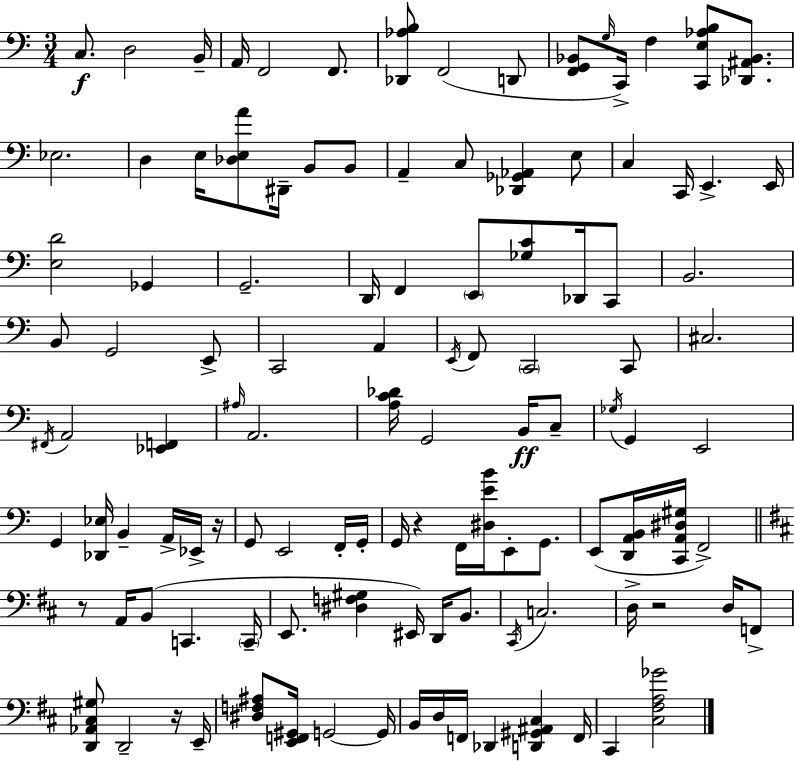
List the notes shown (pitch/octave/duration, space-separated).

C3/e. D3/h B2/s A2/s F2/h F2/e. [Db2,Ab3,B3]/e F2/h D2/e [F2,G2,Bb2]/e {G3/s} C2/s F3/q [C2,E3,Ab3,B3]/e [Db2,A#2,Bb2]/e. Eb3/h. D3/q E3/s [Db3,E3,A4]/e D#2/s B2/e B2/e A2/q C3/e [Db2,Gb2,Ab2]/q E3/e C3/q C2/s E2/q. E2/s [E3,D4]/h Gb2/q G2/h. D2/s F2/q E2/e [Gb3,C4]/e Db2/s C2/e B2/h. B2/e G2/h E2/e C2/h A2/q {E2/s} F2/e C2/h C2/e C#3/h. {F#2/s} A2/h [Eb2,F2]/q {A#3/s} A2/h. [A3,C4,Db4]/s G2/h B2/s C3/e {Gb3/s} G2/q E2/h G2/q [Db2,Eb3]/s B2/q A2/s Eb2/s R/s G2/e E2/h F2/s G2/s G2/s R/q F2/s [D#3,E4,B4]/s E2/e G2/e. E2/e [D2,A2,B2]/s [C2,A2,D#3,G#3]/s F2/h R/e A2/s B2/e C2/q. C2/s E2/e. [D#3,F3,G#3]/q E#2/s D2/s B2/e. {C#2/s} C3/h. D3/s R/h D3/s F2/e [D2,Ab2,C#3,G#3]/e D2/h R/s E2/s [D#3,F3,A#3]/e [E2,F2,G#2]/s G2/h G2/s B2/s D3/s F2/s Db2/q [D2,G#2,A#2,C#3]/q F2/s C#2/q [C#3,F#3,A3,Gb4]/h